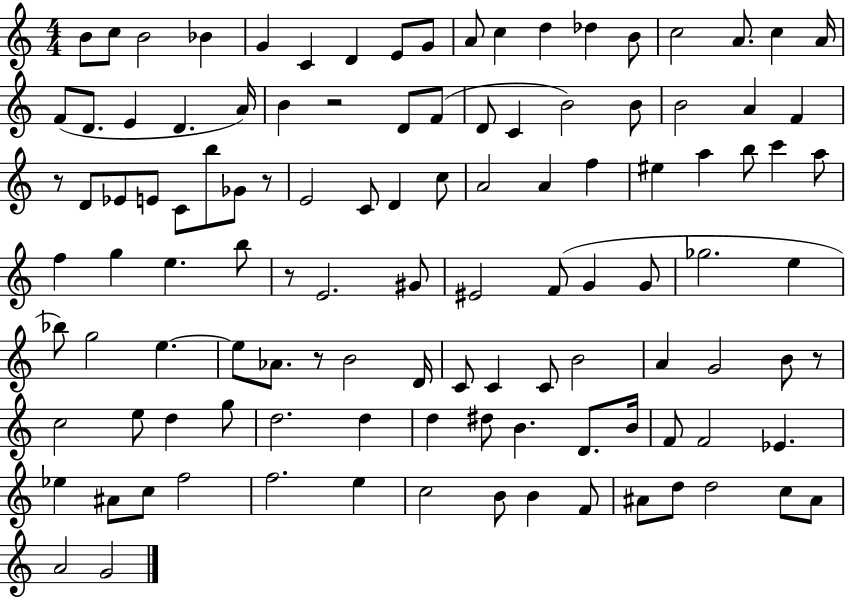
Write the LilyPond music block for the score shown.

{
  \clef treble
  \numericTimeSignature
  \time 4/4
  \key c \major
  b'8 c''8 b'2 bes'4 | g'4 c'4 d'4 e'8 g'8 | a'8 c''4 d''4 des''4 b'8 | c''2 a'8. c''4 a'16 | \break f'8( d'8. e'4 d'4. a'16) | b'4 r2 d'8 f'8( | d'8 c'4 b'2) b'8 | b'2 a'4 f'4 | \break r8 d'8 ees'8 e'8 c'8 b''8 ges'8 r8 | e'2 c'8 d'4 c''8 | a'2 a'4 f''4 | eis''4 a''4 b''8 c'''4 a''8 | \break f''4 g''4 e''4. b''8 | r8 e'2. gis'8 | eis'2 f'8( g'4 g'8 | ges''2. e''4 | \break bes''8) g''2 e''4.~ | e''8 aes'8. r8 b'2 d'16 | c'8 c'4 c'8 b'2 | a'4 g'2 b'8 r8 | \break c''2 e''8 d''4 g''8 | d''2. d''4 | d''4 dis''8 b'4. d'8. b'16 | f'8 f'2 ees'4. | \break ees''4 ais'8 c''8 f''2 | f''2. e''4 | c''2 b'8 b'4 f'8 | ais'8 d''8 d''2 c''8 ais'8 | \break a'2 g'2 | \bar "|."
}